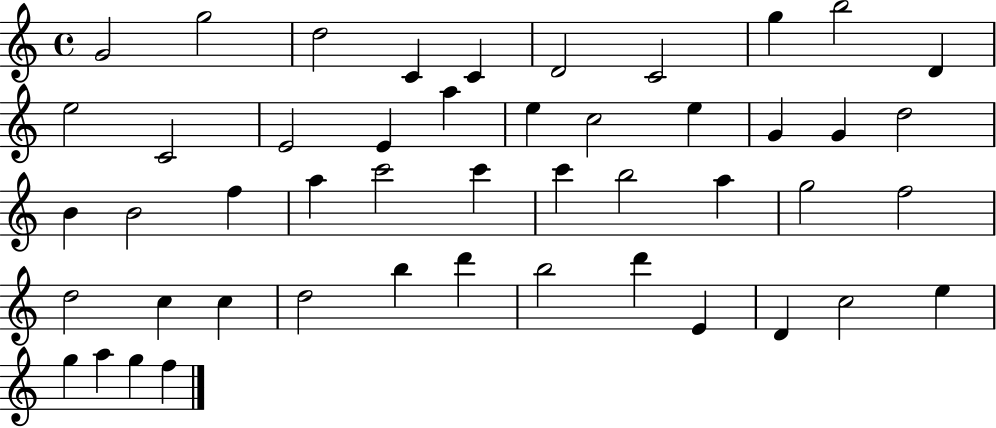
{
  \clef treble
  \time 4/4
  \defaultTimeSignature
  \key c \major
  g'2 g''2 | d''2 c'4 c'4 | d'2 c'2 | g''4 b''2 d'4 | \break e''2 c'2 | e'2 e'4 a''4 | e''4 c''2 e''4 | g'4 g'4 d''2 | \break b'4 b'2 f''4 | a''4 c'''2 c'''4 | c'''4 b''2 a''4 | g''2 f''2 | \break d''2 c''4 c''4 | d''2 b''4 d'''4 | b''2 d'''4 e'4 | d'4 c''2 e''4 | \break g''4 a''4 g''4 f''4 | \bar "|."
}